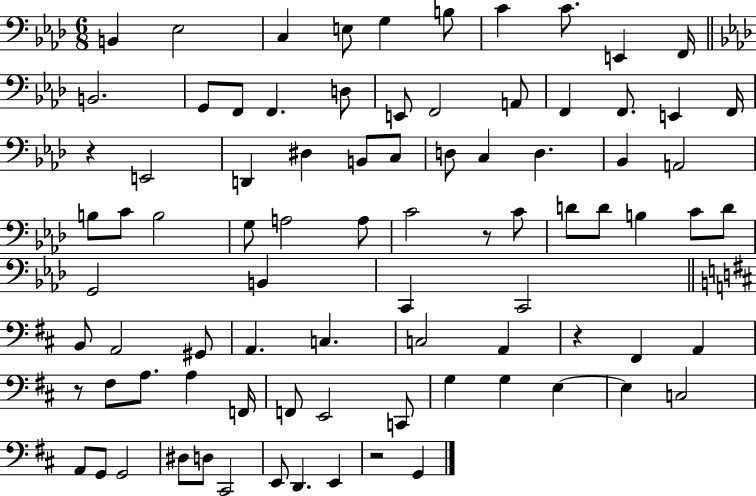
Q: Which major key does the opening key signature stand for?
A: Ab major